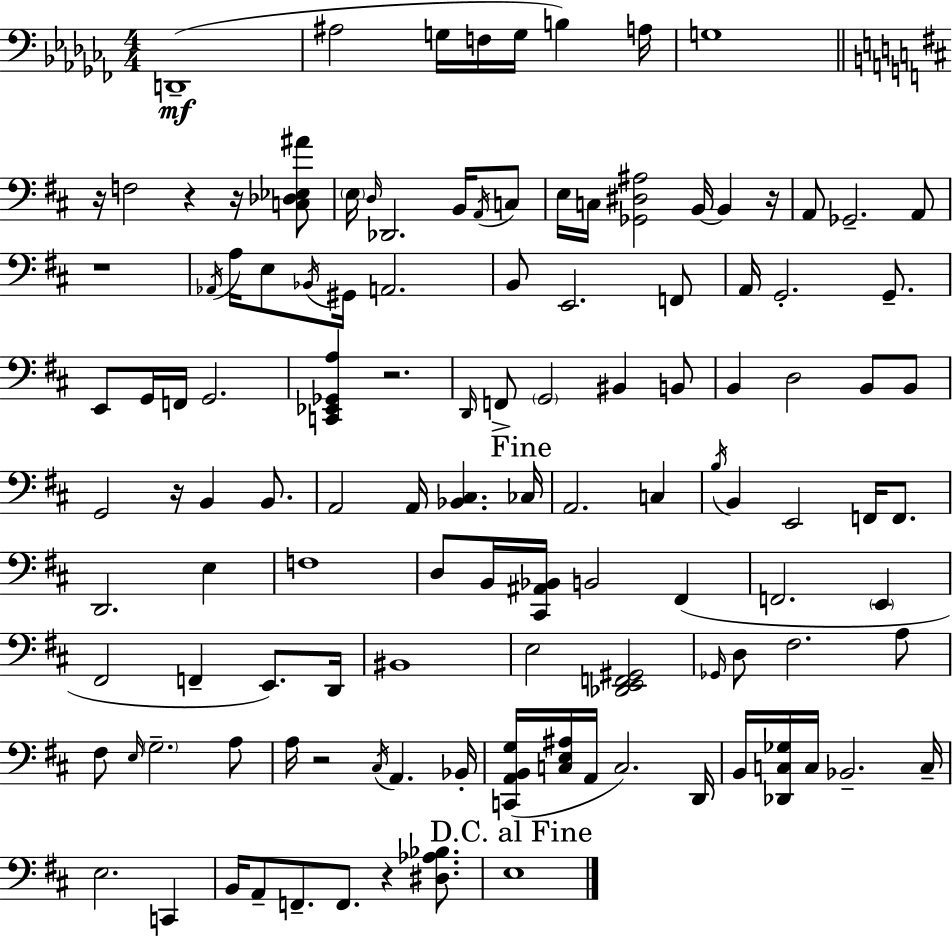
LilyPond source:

{
  \clef bass
  \numericTimeSignature
  \time 4/4
  \key aes \minor
  d,1--(\mf | ais2 g16 f16 g16 b4) a16 | g1 | \bar "||" \break \key b \minor r16 f2 r4 r16 <c des ees ais'>8 | \parenthesize e16 \grace { d16 } des,2. b,16 \acciaccatura { a,16 } c8 | e16 c16 <ges, dis ais>2 b,16~ b,4 r16 | a,8 ges,2.-- a,8 | \break r1 | \acciaccatura { aes,16 } a16 e8 \acciaccatura { bes,16 } gis,16 a,2. | b,8 e,2. f,8 | a,16 g,2.-. g,8.-- | \break e,8 g,16 f,16 g,2. | <c, ees, ges, a>4 r2. | \grace { d,16 } f,8-> \parenthesize g,2 bis,4 b,8 | b,4 d2 b,8 b,8 | \break g,2 r16 b,4 b,8. | a,2 a,16 <bes, cis>4. ces16 | \once \override Score.RehearsalMark.break-visibility = #begin-of-line-invisible \once \override Score.RehearsalMark.self-alignment-X = #RIGHT \mark "Fine" a,2. c4 | \acciaccatura { b16 } b,4 e,2 f,16 f,8. | \break d,2. e4 | f1 | d8 b,16 <cis, ais, bes,>16 b,2 fis,4( | f,2. \parenthesize e,4 | \break fis,2 f,4-- e,8.) d,16 | bis,1 | e2 <des, e, f, gis,>2 | \grace { ges,16 } d8 fis2. a8 | \break fis8 \grace { e16 } \parenthesize g2.-- a8 | a16 r2 \acciaccatura { cis16 } a,4. bes,16-. | <c, a, b, g>16( <c e ais>16 a,16 c2.) d,16 | b,16 <des, c ges>16 c16 bes,2.-- c16-- | \break e2. c,4 | b,16 a,8-- f,8.-- f,8. r4 <dis aes bes>8. | e1 | \once \override Score.RehearsalMark.break-visibility = #begin-of-line-invisible \once \override Score.RehearsalMark.self-alignment-X = #RIGHT \mark "D.C. al Fine" \bar "|."
}